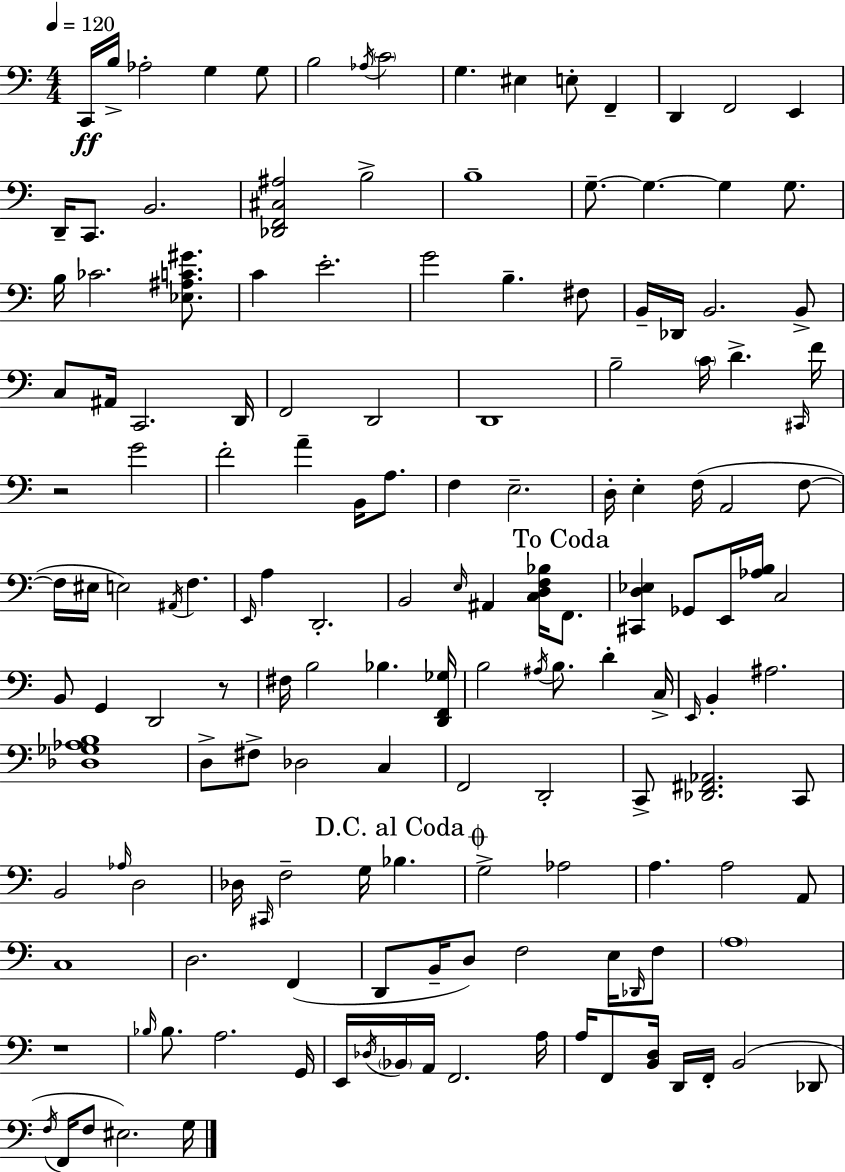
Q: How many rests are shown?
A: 3